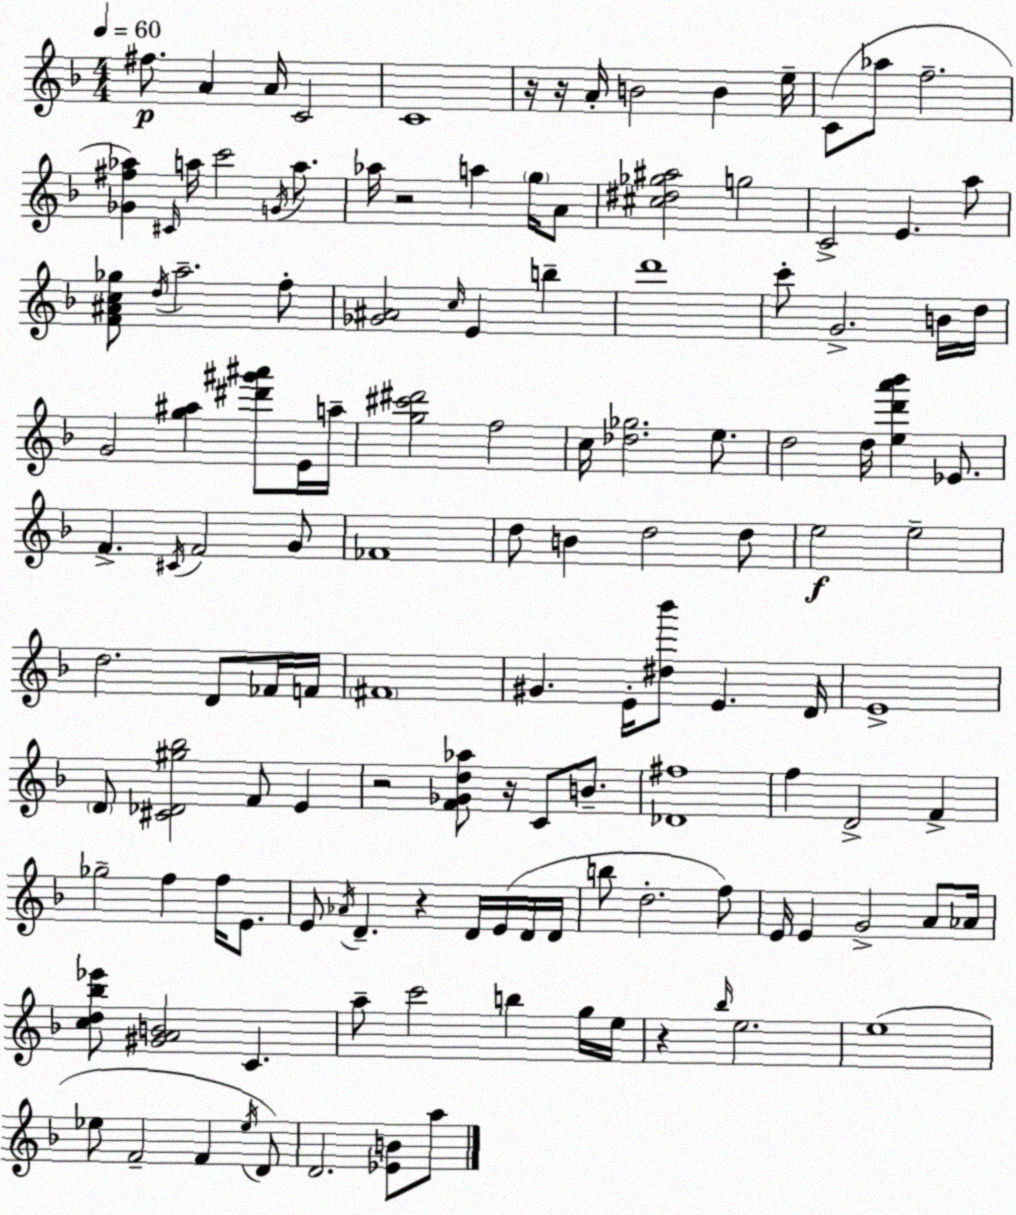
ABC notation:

X:1
T:
M:4/4
L:1/8
Q:1/4=60
K:F
!p!^f3/2 A2 A/2 C4 | C8 | z/2 z/2 .A/2 =B4 =B2 !tenuto!e/2 | (C _a !tenuto!f6 |
[_G^f_a]2) {^C/2} =a/2 =c'4 {/=G/2} =a3/2 | _a/2 z4 =a2 g/2 =A | [^c^d_g^a]4 =g4 | !accent!C4 E3 a |
[F^Ac_g] {/d/2} !tenuto!=a6 .f | [_G^A]4 {c/2} E2 !tenuto!=b2 | d'8 | .c' !accent!G6 =B/2 d/2 |
G4 [g^a]2 [^d'^g'^a'] E/2 !tenuto!=a/2 | [g^c'^d']4 f4 | c/2 [_d_g]6 e3/2 | d4 d/2 [ed'a'b']2 _E3/2 |
!accent!F3 {/^C/2} F4 G | _F8 | d =B2 d4 d | !f!e4 !tenuto!e4 |
d6 D _F/2 =F/2 | ^F8 | ^G3 .E/2 [^db'] E3 =D/2 | !accent!E8 |
D [^C_D^gb]4 F E2 | z4 [F_Gd_a] z/2 C !tenuto!=B3/2 | [_D^f]8 | f2 !accent!D4 !accent!F2 |
!tenuto!_g4 f2 f/2 E3/2 | E {/_A/2} !tenuto!D3 z2 D/2 (E/2 D/2 D/2 | =b .d6 f) | E/2 E2 !accent!G4 A _A/2 |
[cdb_e'] [^GA=B]4 C3 | !tenuto!a c'4 =b2 g/2 e/2 | z2 {b/2} e6 | (e8 |
_e !tenuto!F4 F2 {/_e/2} D) | D6 [_E=B] a |]